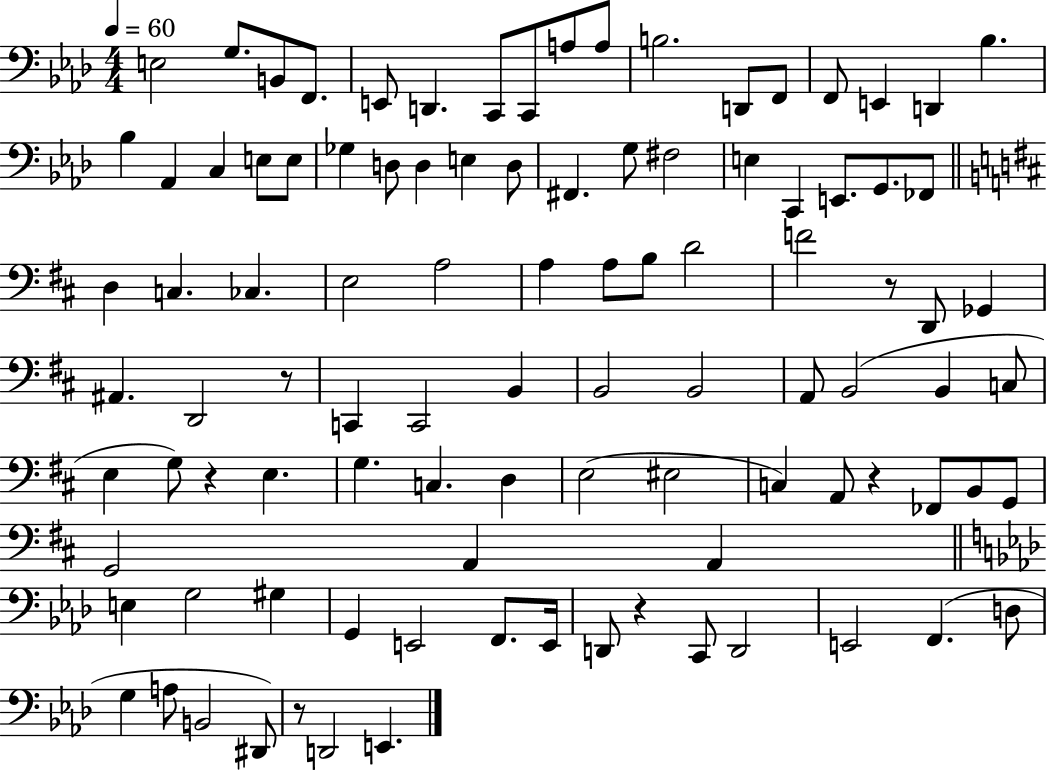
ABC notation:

X:1
T:
M:4/4
L:1/8
Q:1/4=60
K:Ab clef=bass
=E,4 G,3/2 =B,, F,,3/2 | =E,, =D,,3 C,, C,, =A, =A, | =B,6 =D,, F,, | F,, =E,,2 =D,,2 B,3 |
B,2 A,,2 C,2 =E, =E, | _G,2 =D, =D,2 =E,2 =D, | ^F,,3 G, ^F,4 | =E,2 C,,2 =E,,3/2 G,,3/2 _F,, ||
K:Bm clef=bass
D,2 =C,3 _C,3 | E,4 A,4 | A,2 A, B, D4 | =F4 z D,, _G,,2 |
^A,,3 D,,4 z | =C,,2 =C,,4 B,,2 | B,,4 B,,4 | A,, (B,,4 B,,2 =C, |
E,2 G,) z2 E,3 | G,3 =C,3 D,2 | (E,4 ^E,4 | =C,2) A,, z2 _F,, B,, G,, |
G,,4 A,,2 A,,2 ||
K:Ab clef=bass
=E,2 G,4 ^G,2 | G,,2 =E,,4 F,,3/2 =E,,/2 | =D,, z2 C,, =D,,4 | =E,,4 (F,,3 =D, |
G,2 =A, =B,,4 ^D,,) | z =D,,4 =E,,3 |]